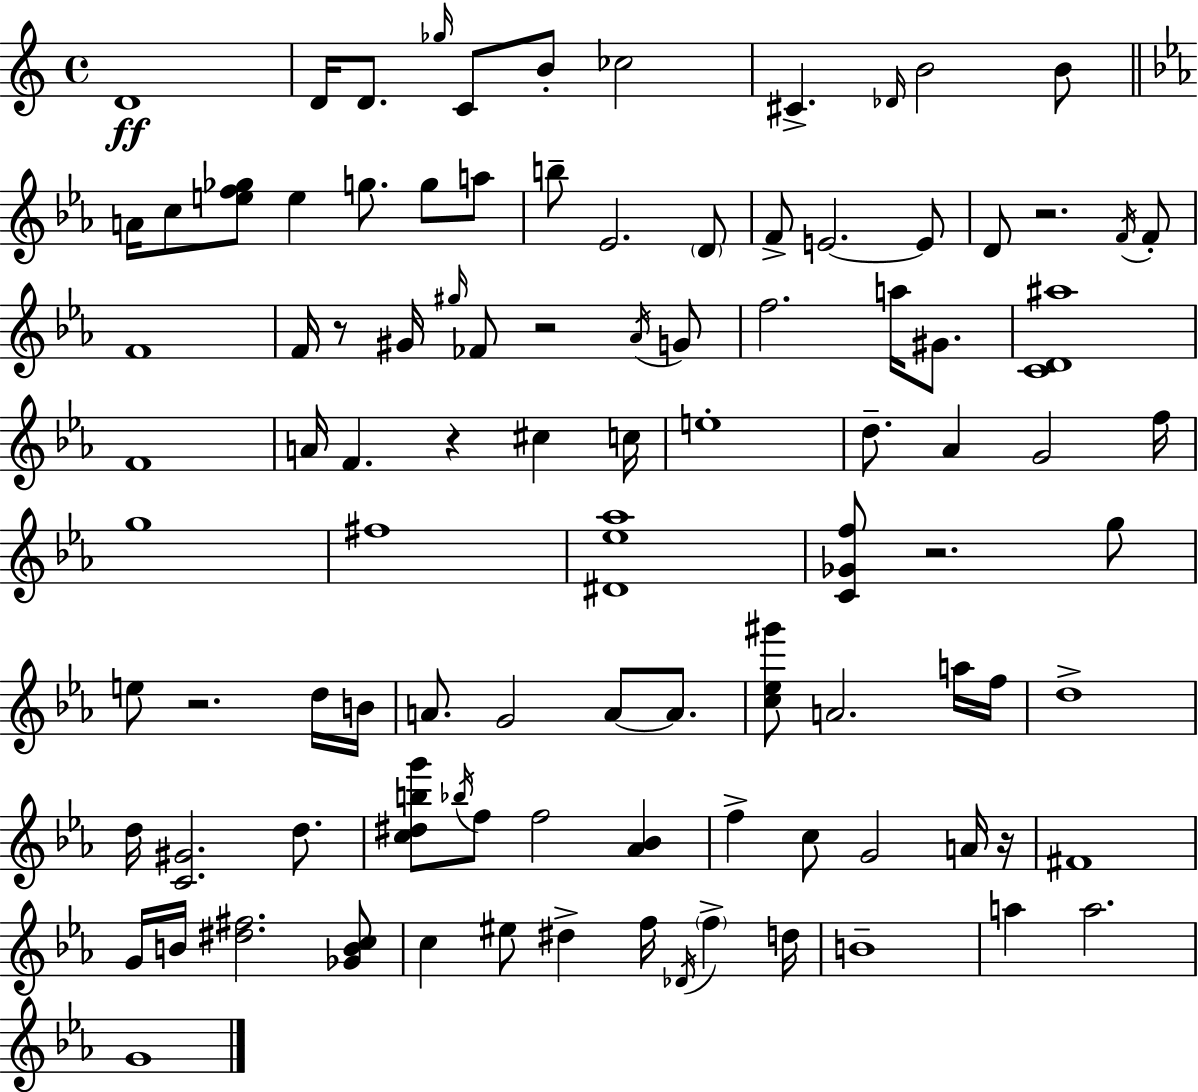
D4/w D4/s D4/e. {Gb5/s} C4/e B4/e Cb5/h C#4/q. {Db4/s} B4/h B4/e A4/s C5/e [E5,F5,Gb5]/e E5/q G5/e. G5/e A5/e B5/e Eb4/h. D4/e F4/e E4/h. E4/e D4/e R/h. {F4/s} F4/e F4/w F4/s R/e G#4/s {G#5/s} Fb4/e R/h {Ab4/s} G4/e F5/h. A5/s G#4/e. [C4,D4,A#5]/w F4/w A4/s F4/q. R/q C#5/q C5/s E5/w D5/e. Ab4/q G4/h F5/s G5/w F#5/w [D#4,Eb5,Ab5]/w [C4,Gb4,F5]/e R/h. G5/e E5/e R/h. D5/s B4/s A4/e. G4/h A4/e A4/e. [C5,Eb5,G#6]/e A4/h. A5/s F5/s D5/w D5/s [C4,G#4]/h. D5/e. [C5,D#5,B5,G6]/e {Bb5/s} F5/e F5/h [Ab4,Bb4]/q F5/q C5/e G4/h A4/s R/s F#4/w G4/s B4/s [D#5,F#5]/h. [Gb4,B4,C5]/e C5/q E#5/e D#5/q F5/s {Db4/s} F5/q D5/s B4/w A5/q A5/h. G4/w